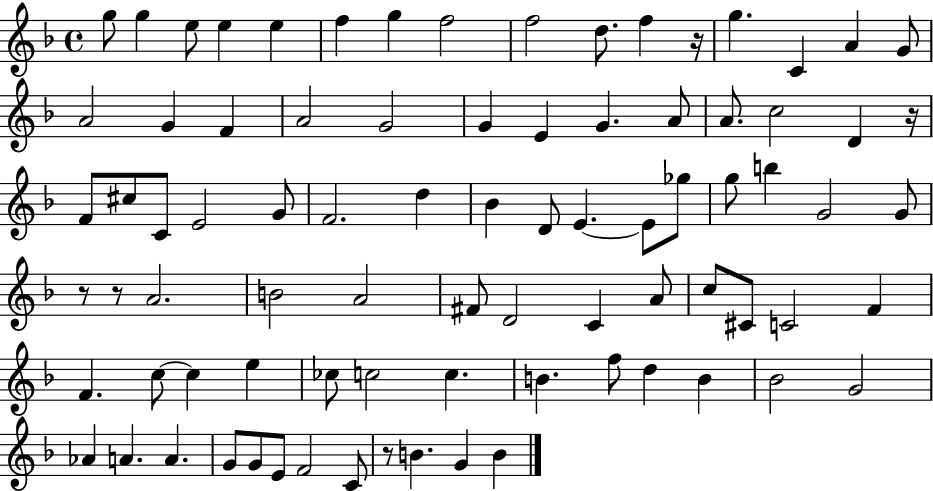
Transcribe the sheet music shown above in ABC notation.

X:1
T:
M:C
L:1/8
K:F
g g2 e e2 e2 | f2 g2 f4 | f4 d3/2 f2 z/2 | g3 C2 A2 G |
A4 G2 F2 | A4 G4 | G2 E2 G3 A | A3/2 c4 D2 z/2 |
F ^c =C E4 G | F6 d2 | B2 D E3- E _g | g =b2 G4 G |
z z A6 | =B4 A4 | ^F D4 C2 A | c ^C =C4 F2 |
F3 c- c2 e2 | _c =c4 =c3 | =B3 f d2 =B2 | B4 G4 |
_A2 =A3 =A3 | G G E F4 C | z =B3 G2 =B2 |]